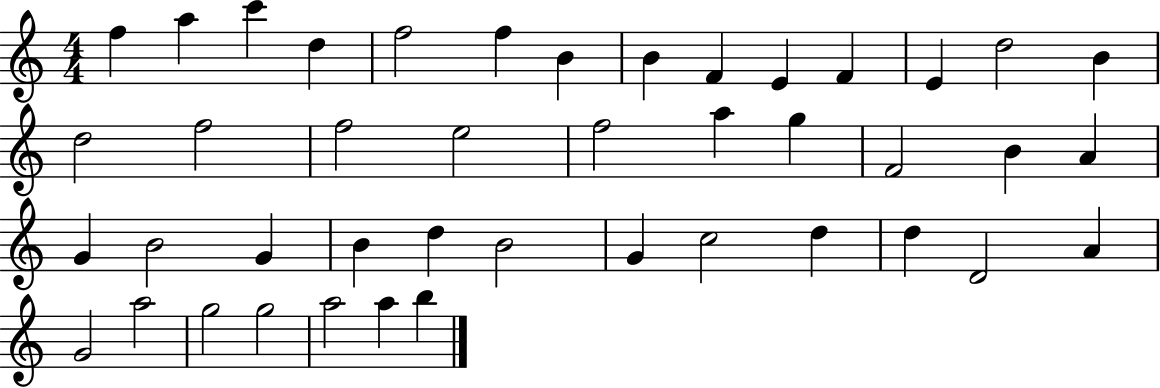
F5/q A5/q C6/q D5/q F5/h F5/q B4/q B4/q F4/q E4/q F4/q E4/q D5/h B4/q D5/h F5/h F5/h E5/h F5/h A5/q G5/q F4/h B4/q A4/q G4/q B4/h G4/q B4/q D5/q B4/h G4/q C5/h D5/q D5/q D4/h A4/q G4/h A5/h G5/h G5/h A5/h A5/q B5/q